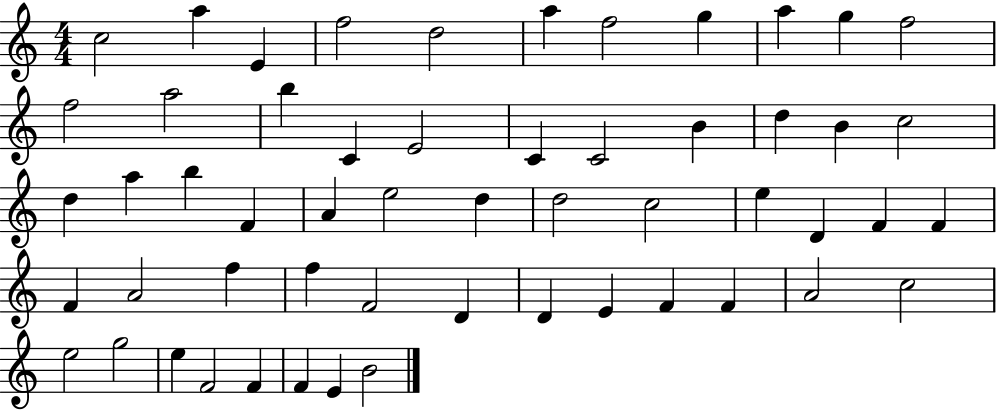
{
  \clef treble
  \numericTimeSignature
  \time 4/4
  \key c \major
  c''2 a''4 e'4 | f''2 d''2 | a''4 f''2 g''4 | a''4 g''4 f''2 | \break f''2 a''2 | b''4 c'4 e'2 | c'4 c'2 b'4 | d''4 b'4 c''2 | \break d''4 a''4 b''4 f'4 | a'4 e''2 d''4 | d''2 c''2 | e''4 d'4 f'4 f'4 | \break f'4 a'2 f''4 | f''4 f'2 d'4 | d'4 e'4 f'4 f'4 | a'2 c''2 | \break e''2 g''2 | e''4 f'2 f'4 | f'4 e'4 b'2 | \bar "|."
}